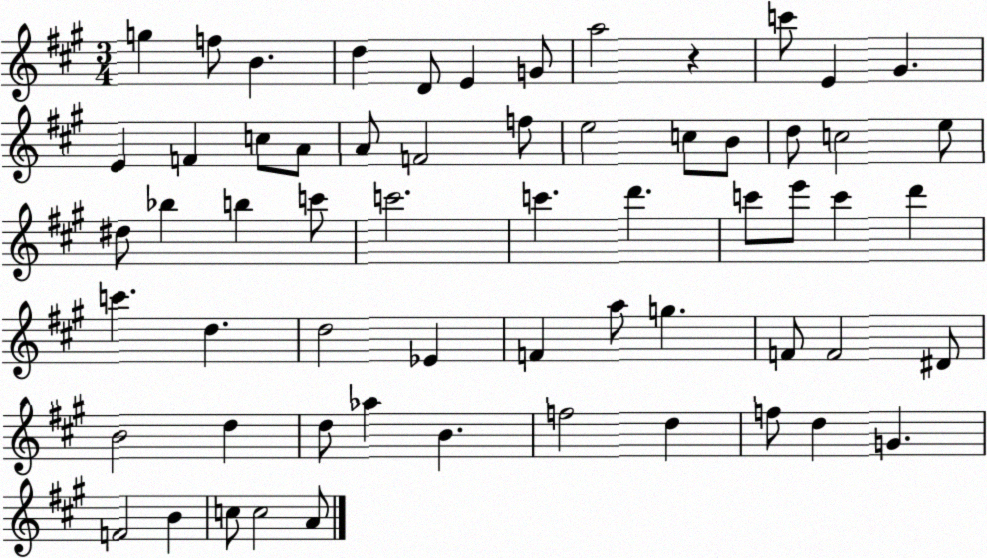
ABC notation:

X:1
T:
M:3/4
L:1/8
K:A
=g2 =f B3 | d2 D E2 =G | a4 z2 | =c' E2 G3 |
E2 =F2 =c A | A =F4 =f | e4 =c B | d =c4 e |
^d _b2 =b2 =c' | =c'6 | =c'3 d'3 | =c' e' =c'2 d'2 |
=c'3 d3 | d4 _E2 | =F2 a =g3 | =F =F4 ^D |
B4 d2 | d _a2 B3 | =f4 d2 | =f d2 =G3 |
=F4 B2 | =c =c4 A |]